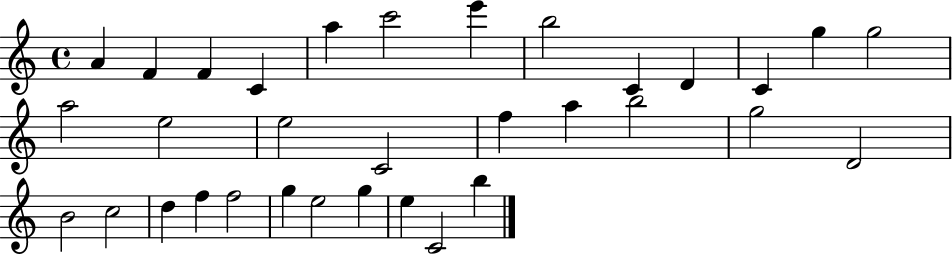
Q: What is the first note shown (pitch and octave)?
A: A4